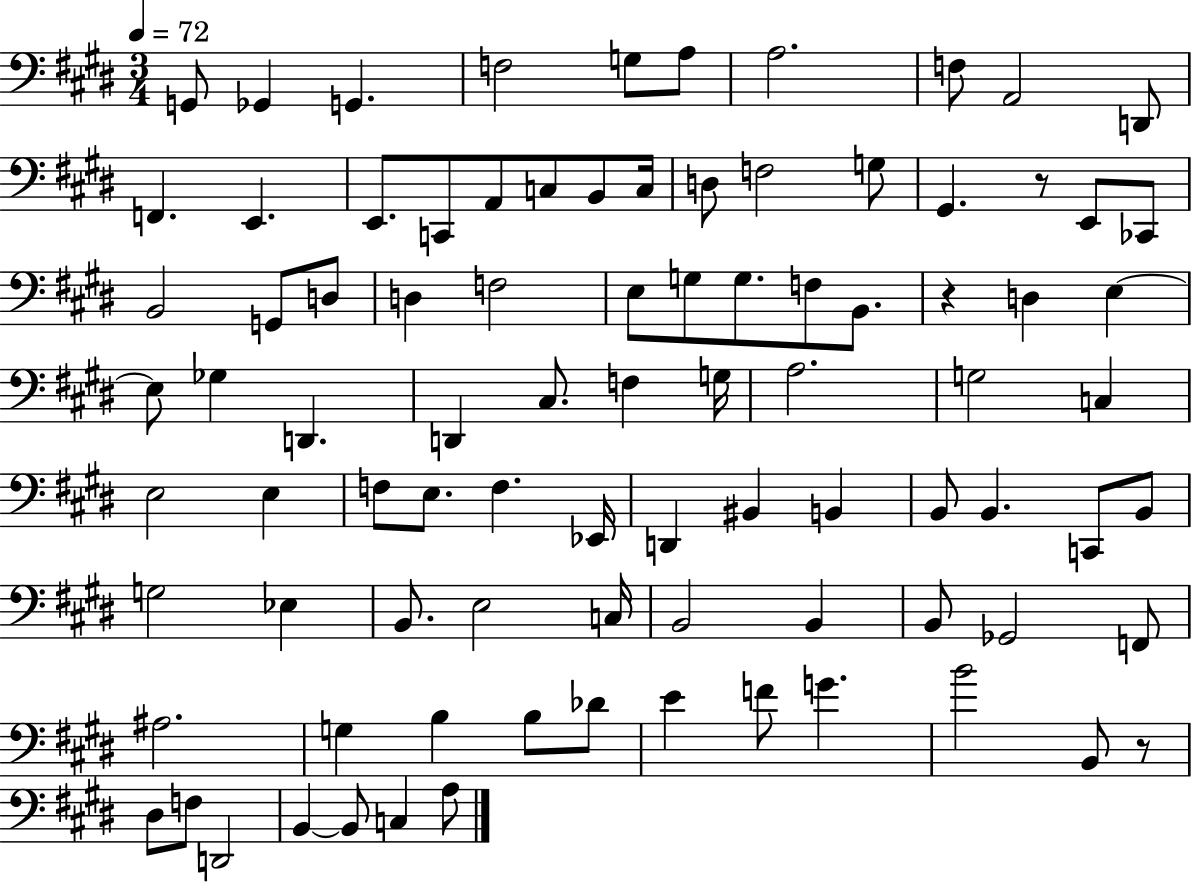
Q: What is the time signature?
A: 3/4